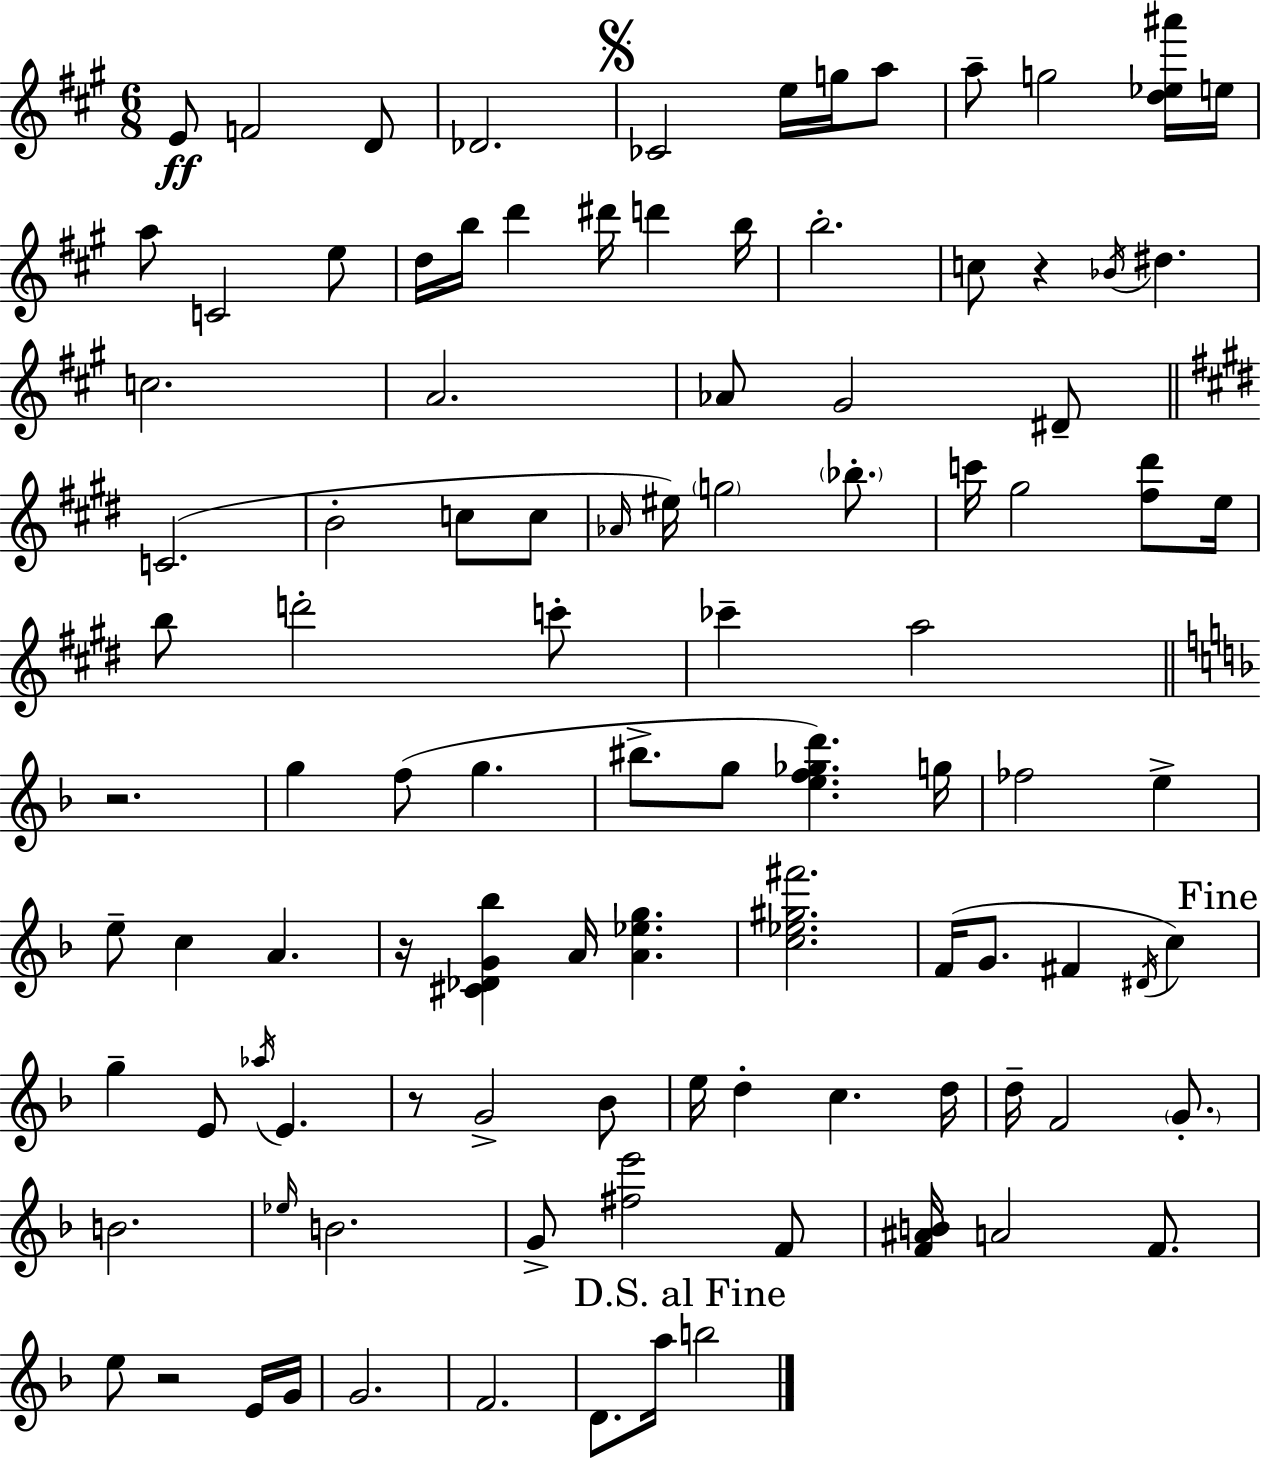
{
  \clef treble
  \numericTimeSignature
  \time 6/8
  \key a \major
  e'8\ff f'2 d'8 | des'2. | \mark \markup { \musicglyph "scripts.segno" } ces'2 e''16 g''16 a''8 | a''8-- g''2 <d'' ees'' ais'''>16 e''16 | \break a''8 c'2 e''8 | d''16 b''16 d'''4 dis'''16 d'''4 b''16 | b''2.-. | c''8 r4 \acciaccatura { bes'16 } dis''4. | \break c''2. | a'2. | aes'8 gis'2 dis'8-- | \bar "||" \break \key e \major c'2.( | b'2-. c''8 c''8 | \grace { aes'16 }) eis''16 \parenthesize g''2 \parenthesize bes''8.-. | c'''16 gis''2 <fis'' dis'''>8 e''16 | \break b''8 d'''2-. c'''8-. | ces'''4-- a''2 | \bar "||" \break \key f \major r2. | g''4 f''8( g''4. | bis''8.-> g''8 <e'' f'' ges'' d'''>4.) g''16 | fes''2 e''4-> | \break e''8-- c''4 a'4. | r16 <cis' des' g' bes''>4 a'16 <a' ees'' g''>4. | <c'' ees'' gis'' fis'''>2. | f'16( g'8. fis'4 \acciaccatura { dis'16 }) c''4 | \break \once \override Score.RehearsalMark.break-visibility = #begin-of-line-invisible \once \override Score.RehearsalMark.self-alignment-X = #RIGHT \mark "Fine" g''4-- e'8 \acciaccatura { aes''16 } e'4. | r8 g'2-> bes'8 | e''16 d''4-. c''4. d''16 | d''16-- f'2 \parenthesize g'8.-. | \break b'2. | \grace { ees''16 } b'2. | g'8-> <fis'' e'''>2 f'8 | <f' ais' b'>16 a'2 f'8. | \break e''8 r2 e'16 g'16 | g'2. | f'2. | d'8. a''16 b''2 | \break \once \override Score.RehearsalMark.break-visibility = #begin-of-line-invisible \once \override Score.RehearsalMark.self-alignment-X = #RIGHT \mark "D.S. al Fine" \bar "|."
}